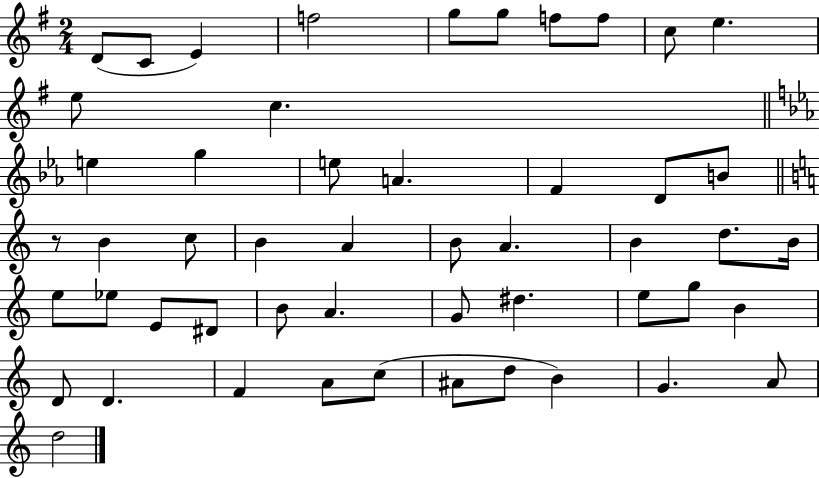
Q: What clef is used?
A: treble